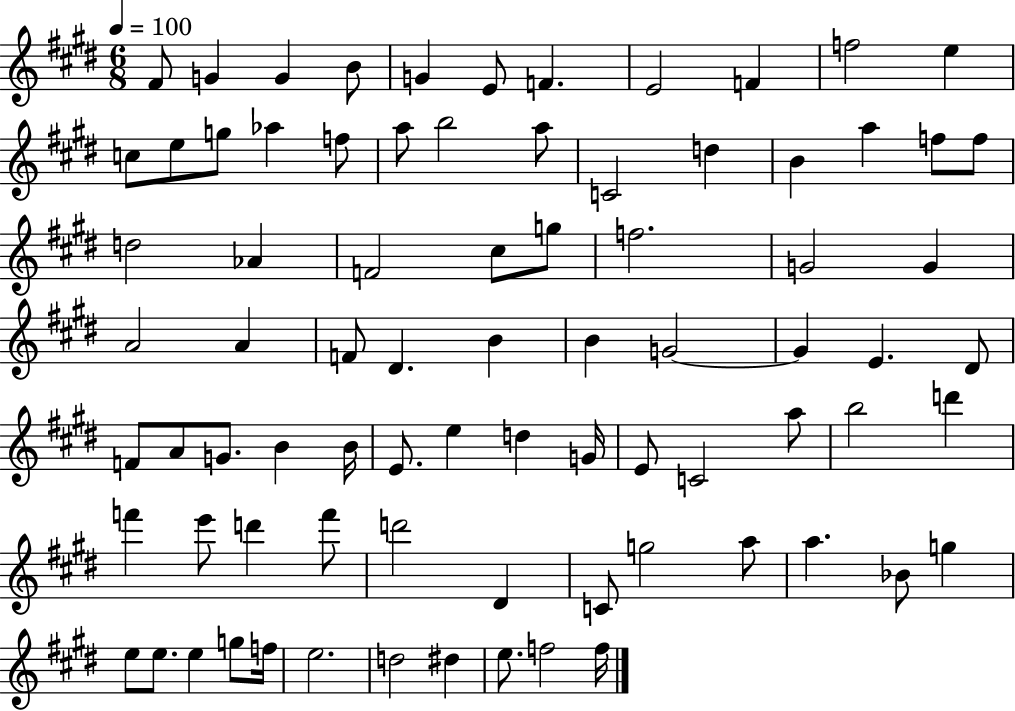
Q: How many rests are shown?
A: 0